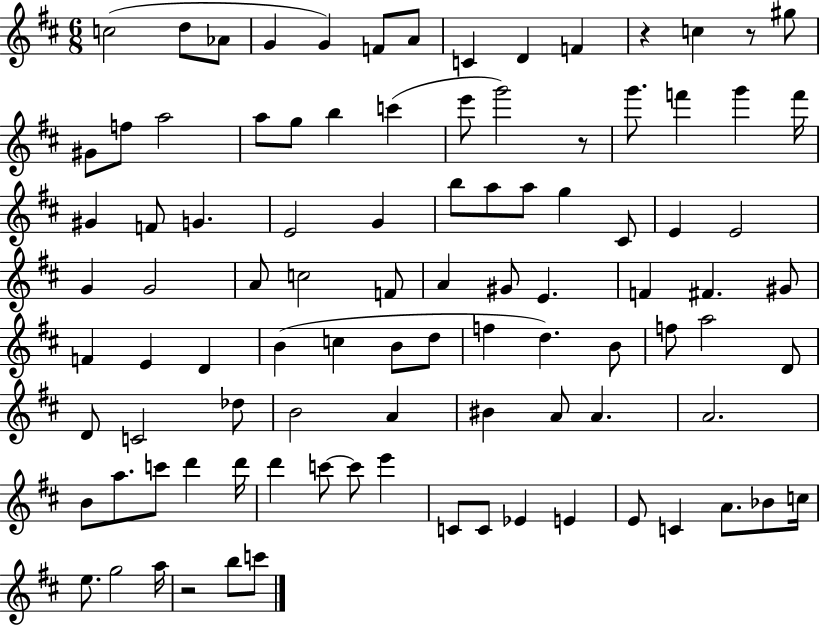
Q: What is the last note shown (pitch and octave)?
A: C6